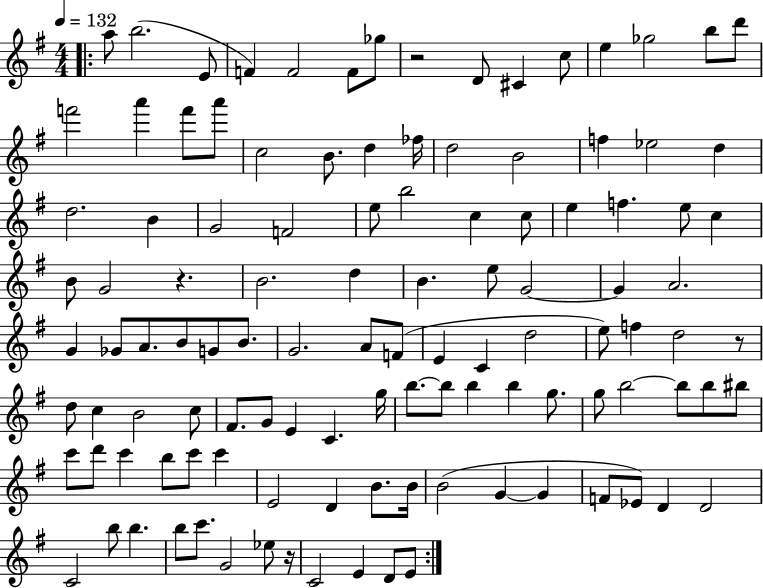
A5/e B5/h. E4/e F4/q F4/h F4/e Gb5/e R/h D4/e C#4/q C5/e E5/q Gb5/h B5/e D6/e F6/h A6/q F6/e A6/e C5/h B4/e. D5/q Fb5/s D5/h B4/h F5/q Eb5/h D5/q D5/h. B4/q G4/h F4/h E5/e B5/h C5/q C5/e E5/q F5/q. E5/e C5/q B4/e G4/h R/q. B4/h. D5/q B4/q. E5/e G4/h G4/q A4/h. G4/q Gb4/e A4/e. B4/e G4/e B4/e. G4/h. A4/e F4/e E4/q C4/q D5/h E5/e F5/q D5/h R/e D5/e C5/q B4/h C5/e F#4/e. G4/e E4/q C4/q. G5/s B5/e. B5/e B5/q B5/q G5/e. G5/e B5/h B5/e B5/e B#5/e C6/e D6/e C6/q B5/e C6/e C6/q E4/h D4/q B4/e. B4/s B4/h G4/q G4/q F4/e Eb4/e D4/q D4/h C4/h B5/e B5/q. B5/e C6/e. G4/h Eb5/e R/s C4/h E4/q D4/e E4/e